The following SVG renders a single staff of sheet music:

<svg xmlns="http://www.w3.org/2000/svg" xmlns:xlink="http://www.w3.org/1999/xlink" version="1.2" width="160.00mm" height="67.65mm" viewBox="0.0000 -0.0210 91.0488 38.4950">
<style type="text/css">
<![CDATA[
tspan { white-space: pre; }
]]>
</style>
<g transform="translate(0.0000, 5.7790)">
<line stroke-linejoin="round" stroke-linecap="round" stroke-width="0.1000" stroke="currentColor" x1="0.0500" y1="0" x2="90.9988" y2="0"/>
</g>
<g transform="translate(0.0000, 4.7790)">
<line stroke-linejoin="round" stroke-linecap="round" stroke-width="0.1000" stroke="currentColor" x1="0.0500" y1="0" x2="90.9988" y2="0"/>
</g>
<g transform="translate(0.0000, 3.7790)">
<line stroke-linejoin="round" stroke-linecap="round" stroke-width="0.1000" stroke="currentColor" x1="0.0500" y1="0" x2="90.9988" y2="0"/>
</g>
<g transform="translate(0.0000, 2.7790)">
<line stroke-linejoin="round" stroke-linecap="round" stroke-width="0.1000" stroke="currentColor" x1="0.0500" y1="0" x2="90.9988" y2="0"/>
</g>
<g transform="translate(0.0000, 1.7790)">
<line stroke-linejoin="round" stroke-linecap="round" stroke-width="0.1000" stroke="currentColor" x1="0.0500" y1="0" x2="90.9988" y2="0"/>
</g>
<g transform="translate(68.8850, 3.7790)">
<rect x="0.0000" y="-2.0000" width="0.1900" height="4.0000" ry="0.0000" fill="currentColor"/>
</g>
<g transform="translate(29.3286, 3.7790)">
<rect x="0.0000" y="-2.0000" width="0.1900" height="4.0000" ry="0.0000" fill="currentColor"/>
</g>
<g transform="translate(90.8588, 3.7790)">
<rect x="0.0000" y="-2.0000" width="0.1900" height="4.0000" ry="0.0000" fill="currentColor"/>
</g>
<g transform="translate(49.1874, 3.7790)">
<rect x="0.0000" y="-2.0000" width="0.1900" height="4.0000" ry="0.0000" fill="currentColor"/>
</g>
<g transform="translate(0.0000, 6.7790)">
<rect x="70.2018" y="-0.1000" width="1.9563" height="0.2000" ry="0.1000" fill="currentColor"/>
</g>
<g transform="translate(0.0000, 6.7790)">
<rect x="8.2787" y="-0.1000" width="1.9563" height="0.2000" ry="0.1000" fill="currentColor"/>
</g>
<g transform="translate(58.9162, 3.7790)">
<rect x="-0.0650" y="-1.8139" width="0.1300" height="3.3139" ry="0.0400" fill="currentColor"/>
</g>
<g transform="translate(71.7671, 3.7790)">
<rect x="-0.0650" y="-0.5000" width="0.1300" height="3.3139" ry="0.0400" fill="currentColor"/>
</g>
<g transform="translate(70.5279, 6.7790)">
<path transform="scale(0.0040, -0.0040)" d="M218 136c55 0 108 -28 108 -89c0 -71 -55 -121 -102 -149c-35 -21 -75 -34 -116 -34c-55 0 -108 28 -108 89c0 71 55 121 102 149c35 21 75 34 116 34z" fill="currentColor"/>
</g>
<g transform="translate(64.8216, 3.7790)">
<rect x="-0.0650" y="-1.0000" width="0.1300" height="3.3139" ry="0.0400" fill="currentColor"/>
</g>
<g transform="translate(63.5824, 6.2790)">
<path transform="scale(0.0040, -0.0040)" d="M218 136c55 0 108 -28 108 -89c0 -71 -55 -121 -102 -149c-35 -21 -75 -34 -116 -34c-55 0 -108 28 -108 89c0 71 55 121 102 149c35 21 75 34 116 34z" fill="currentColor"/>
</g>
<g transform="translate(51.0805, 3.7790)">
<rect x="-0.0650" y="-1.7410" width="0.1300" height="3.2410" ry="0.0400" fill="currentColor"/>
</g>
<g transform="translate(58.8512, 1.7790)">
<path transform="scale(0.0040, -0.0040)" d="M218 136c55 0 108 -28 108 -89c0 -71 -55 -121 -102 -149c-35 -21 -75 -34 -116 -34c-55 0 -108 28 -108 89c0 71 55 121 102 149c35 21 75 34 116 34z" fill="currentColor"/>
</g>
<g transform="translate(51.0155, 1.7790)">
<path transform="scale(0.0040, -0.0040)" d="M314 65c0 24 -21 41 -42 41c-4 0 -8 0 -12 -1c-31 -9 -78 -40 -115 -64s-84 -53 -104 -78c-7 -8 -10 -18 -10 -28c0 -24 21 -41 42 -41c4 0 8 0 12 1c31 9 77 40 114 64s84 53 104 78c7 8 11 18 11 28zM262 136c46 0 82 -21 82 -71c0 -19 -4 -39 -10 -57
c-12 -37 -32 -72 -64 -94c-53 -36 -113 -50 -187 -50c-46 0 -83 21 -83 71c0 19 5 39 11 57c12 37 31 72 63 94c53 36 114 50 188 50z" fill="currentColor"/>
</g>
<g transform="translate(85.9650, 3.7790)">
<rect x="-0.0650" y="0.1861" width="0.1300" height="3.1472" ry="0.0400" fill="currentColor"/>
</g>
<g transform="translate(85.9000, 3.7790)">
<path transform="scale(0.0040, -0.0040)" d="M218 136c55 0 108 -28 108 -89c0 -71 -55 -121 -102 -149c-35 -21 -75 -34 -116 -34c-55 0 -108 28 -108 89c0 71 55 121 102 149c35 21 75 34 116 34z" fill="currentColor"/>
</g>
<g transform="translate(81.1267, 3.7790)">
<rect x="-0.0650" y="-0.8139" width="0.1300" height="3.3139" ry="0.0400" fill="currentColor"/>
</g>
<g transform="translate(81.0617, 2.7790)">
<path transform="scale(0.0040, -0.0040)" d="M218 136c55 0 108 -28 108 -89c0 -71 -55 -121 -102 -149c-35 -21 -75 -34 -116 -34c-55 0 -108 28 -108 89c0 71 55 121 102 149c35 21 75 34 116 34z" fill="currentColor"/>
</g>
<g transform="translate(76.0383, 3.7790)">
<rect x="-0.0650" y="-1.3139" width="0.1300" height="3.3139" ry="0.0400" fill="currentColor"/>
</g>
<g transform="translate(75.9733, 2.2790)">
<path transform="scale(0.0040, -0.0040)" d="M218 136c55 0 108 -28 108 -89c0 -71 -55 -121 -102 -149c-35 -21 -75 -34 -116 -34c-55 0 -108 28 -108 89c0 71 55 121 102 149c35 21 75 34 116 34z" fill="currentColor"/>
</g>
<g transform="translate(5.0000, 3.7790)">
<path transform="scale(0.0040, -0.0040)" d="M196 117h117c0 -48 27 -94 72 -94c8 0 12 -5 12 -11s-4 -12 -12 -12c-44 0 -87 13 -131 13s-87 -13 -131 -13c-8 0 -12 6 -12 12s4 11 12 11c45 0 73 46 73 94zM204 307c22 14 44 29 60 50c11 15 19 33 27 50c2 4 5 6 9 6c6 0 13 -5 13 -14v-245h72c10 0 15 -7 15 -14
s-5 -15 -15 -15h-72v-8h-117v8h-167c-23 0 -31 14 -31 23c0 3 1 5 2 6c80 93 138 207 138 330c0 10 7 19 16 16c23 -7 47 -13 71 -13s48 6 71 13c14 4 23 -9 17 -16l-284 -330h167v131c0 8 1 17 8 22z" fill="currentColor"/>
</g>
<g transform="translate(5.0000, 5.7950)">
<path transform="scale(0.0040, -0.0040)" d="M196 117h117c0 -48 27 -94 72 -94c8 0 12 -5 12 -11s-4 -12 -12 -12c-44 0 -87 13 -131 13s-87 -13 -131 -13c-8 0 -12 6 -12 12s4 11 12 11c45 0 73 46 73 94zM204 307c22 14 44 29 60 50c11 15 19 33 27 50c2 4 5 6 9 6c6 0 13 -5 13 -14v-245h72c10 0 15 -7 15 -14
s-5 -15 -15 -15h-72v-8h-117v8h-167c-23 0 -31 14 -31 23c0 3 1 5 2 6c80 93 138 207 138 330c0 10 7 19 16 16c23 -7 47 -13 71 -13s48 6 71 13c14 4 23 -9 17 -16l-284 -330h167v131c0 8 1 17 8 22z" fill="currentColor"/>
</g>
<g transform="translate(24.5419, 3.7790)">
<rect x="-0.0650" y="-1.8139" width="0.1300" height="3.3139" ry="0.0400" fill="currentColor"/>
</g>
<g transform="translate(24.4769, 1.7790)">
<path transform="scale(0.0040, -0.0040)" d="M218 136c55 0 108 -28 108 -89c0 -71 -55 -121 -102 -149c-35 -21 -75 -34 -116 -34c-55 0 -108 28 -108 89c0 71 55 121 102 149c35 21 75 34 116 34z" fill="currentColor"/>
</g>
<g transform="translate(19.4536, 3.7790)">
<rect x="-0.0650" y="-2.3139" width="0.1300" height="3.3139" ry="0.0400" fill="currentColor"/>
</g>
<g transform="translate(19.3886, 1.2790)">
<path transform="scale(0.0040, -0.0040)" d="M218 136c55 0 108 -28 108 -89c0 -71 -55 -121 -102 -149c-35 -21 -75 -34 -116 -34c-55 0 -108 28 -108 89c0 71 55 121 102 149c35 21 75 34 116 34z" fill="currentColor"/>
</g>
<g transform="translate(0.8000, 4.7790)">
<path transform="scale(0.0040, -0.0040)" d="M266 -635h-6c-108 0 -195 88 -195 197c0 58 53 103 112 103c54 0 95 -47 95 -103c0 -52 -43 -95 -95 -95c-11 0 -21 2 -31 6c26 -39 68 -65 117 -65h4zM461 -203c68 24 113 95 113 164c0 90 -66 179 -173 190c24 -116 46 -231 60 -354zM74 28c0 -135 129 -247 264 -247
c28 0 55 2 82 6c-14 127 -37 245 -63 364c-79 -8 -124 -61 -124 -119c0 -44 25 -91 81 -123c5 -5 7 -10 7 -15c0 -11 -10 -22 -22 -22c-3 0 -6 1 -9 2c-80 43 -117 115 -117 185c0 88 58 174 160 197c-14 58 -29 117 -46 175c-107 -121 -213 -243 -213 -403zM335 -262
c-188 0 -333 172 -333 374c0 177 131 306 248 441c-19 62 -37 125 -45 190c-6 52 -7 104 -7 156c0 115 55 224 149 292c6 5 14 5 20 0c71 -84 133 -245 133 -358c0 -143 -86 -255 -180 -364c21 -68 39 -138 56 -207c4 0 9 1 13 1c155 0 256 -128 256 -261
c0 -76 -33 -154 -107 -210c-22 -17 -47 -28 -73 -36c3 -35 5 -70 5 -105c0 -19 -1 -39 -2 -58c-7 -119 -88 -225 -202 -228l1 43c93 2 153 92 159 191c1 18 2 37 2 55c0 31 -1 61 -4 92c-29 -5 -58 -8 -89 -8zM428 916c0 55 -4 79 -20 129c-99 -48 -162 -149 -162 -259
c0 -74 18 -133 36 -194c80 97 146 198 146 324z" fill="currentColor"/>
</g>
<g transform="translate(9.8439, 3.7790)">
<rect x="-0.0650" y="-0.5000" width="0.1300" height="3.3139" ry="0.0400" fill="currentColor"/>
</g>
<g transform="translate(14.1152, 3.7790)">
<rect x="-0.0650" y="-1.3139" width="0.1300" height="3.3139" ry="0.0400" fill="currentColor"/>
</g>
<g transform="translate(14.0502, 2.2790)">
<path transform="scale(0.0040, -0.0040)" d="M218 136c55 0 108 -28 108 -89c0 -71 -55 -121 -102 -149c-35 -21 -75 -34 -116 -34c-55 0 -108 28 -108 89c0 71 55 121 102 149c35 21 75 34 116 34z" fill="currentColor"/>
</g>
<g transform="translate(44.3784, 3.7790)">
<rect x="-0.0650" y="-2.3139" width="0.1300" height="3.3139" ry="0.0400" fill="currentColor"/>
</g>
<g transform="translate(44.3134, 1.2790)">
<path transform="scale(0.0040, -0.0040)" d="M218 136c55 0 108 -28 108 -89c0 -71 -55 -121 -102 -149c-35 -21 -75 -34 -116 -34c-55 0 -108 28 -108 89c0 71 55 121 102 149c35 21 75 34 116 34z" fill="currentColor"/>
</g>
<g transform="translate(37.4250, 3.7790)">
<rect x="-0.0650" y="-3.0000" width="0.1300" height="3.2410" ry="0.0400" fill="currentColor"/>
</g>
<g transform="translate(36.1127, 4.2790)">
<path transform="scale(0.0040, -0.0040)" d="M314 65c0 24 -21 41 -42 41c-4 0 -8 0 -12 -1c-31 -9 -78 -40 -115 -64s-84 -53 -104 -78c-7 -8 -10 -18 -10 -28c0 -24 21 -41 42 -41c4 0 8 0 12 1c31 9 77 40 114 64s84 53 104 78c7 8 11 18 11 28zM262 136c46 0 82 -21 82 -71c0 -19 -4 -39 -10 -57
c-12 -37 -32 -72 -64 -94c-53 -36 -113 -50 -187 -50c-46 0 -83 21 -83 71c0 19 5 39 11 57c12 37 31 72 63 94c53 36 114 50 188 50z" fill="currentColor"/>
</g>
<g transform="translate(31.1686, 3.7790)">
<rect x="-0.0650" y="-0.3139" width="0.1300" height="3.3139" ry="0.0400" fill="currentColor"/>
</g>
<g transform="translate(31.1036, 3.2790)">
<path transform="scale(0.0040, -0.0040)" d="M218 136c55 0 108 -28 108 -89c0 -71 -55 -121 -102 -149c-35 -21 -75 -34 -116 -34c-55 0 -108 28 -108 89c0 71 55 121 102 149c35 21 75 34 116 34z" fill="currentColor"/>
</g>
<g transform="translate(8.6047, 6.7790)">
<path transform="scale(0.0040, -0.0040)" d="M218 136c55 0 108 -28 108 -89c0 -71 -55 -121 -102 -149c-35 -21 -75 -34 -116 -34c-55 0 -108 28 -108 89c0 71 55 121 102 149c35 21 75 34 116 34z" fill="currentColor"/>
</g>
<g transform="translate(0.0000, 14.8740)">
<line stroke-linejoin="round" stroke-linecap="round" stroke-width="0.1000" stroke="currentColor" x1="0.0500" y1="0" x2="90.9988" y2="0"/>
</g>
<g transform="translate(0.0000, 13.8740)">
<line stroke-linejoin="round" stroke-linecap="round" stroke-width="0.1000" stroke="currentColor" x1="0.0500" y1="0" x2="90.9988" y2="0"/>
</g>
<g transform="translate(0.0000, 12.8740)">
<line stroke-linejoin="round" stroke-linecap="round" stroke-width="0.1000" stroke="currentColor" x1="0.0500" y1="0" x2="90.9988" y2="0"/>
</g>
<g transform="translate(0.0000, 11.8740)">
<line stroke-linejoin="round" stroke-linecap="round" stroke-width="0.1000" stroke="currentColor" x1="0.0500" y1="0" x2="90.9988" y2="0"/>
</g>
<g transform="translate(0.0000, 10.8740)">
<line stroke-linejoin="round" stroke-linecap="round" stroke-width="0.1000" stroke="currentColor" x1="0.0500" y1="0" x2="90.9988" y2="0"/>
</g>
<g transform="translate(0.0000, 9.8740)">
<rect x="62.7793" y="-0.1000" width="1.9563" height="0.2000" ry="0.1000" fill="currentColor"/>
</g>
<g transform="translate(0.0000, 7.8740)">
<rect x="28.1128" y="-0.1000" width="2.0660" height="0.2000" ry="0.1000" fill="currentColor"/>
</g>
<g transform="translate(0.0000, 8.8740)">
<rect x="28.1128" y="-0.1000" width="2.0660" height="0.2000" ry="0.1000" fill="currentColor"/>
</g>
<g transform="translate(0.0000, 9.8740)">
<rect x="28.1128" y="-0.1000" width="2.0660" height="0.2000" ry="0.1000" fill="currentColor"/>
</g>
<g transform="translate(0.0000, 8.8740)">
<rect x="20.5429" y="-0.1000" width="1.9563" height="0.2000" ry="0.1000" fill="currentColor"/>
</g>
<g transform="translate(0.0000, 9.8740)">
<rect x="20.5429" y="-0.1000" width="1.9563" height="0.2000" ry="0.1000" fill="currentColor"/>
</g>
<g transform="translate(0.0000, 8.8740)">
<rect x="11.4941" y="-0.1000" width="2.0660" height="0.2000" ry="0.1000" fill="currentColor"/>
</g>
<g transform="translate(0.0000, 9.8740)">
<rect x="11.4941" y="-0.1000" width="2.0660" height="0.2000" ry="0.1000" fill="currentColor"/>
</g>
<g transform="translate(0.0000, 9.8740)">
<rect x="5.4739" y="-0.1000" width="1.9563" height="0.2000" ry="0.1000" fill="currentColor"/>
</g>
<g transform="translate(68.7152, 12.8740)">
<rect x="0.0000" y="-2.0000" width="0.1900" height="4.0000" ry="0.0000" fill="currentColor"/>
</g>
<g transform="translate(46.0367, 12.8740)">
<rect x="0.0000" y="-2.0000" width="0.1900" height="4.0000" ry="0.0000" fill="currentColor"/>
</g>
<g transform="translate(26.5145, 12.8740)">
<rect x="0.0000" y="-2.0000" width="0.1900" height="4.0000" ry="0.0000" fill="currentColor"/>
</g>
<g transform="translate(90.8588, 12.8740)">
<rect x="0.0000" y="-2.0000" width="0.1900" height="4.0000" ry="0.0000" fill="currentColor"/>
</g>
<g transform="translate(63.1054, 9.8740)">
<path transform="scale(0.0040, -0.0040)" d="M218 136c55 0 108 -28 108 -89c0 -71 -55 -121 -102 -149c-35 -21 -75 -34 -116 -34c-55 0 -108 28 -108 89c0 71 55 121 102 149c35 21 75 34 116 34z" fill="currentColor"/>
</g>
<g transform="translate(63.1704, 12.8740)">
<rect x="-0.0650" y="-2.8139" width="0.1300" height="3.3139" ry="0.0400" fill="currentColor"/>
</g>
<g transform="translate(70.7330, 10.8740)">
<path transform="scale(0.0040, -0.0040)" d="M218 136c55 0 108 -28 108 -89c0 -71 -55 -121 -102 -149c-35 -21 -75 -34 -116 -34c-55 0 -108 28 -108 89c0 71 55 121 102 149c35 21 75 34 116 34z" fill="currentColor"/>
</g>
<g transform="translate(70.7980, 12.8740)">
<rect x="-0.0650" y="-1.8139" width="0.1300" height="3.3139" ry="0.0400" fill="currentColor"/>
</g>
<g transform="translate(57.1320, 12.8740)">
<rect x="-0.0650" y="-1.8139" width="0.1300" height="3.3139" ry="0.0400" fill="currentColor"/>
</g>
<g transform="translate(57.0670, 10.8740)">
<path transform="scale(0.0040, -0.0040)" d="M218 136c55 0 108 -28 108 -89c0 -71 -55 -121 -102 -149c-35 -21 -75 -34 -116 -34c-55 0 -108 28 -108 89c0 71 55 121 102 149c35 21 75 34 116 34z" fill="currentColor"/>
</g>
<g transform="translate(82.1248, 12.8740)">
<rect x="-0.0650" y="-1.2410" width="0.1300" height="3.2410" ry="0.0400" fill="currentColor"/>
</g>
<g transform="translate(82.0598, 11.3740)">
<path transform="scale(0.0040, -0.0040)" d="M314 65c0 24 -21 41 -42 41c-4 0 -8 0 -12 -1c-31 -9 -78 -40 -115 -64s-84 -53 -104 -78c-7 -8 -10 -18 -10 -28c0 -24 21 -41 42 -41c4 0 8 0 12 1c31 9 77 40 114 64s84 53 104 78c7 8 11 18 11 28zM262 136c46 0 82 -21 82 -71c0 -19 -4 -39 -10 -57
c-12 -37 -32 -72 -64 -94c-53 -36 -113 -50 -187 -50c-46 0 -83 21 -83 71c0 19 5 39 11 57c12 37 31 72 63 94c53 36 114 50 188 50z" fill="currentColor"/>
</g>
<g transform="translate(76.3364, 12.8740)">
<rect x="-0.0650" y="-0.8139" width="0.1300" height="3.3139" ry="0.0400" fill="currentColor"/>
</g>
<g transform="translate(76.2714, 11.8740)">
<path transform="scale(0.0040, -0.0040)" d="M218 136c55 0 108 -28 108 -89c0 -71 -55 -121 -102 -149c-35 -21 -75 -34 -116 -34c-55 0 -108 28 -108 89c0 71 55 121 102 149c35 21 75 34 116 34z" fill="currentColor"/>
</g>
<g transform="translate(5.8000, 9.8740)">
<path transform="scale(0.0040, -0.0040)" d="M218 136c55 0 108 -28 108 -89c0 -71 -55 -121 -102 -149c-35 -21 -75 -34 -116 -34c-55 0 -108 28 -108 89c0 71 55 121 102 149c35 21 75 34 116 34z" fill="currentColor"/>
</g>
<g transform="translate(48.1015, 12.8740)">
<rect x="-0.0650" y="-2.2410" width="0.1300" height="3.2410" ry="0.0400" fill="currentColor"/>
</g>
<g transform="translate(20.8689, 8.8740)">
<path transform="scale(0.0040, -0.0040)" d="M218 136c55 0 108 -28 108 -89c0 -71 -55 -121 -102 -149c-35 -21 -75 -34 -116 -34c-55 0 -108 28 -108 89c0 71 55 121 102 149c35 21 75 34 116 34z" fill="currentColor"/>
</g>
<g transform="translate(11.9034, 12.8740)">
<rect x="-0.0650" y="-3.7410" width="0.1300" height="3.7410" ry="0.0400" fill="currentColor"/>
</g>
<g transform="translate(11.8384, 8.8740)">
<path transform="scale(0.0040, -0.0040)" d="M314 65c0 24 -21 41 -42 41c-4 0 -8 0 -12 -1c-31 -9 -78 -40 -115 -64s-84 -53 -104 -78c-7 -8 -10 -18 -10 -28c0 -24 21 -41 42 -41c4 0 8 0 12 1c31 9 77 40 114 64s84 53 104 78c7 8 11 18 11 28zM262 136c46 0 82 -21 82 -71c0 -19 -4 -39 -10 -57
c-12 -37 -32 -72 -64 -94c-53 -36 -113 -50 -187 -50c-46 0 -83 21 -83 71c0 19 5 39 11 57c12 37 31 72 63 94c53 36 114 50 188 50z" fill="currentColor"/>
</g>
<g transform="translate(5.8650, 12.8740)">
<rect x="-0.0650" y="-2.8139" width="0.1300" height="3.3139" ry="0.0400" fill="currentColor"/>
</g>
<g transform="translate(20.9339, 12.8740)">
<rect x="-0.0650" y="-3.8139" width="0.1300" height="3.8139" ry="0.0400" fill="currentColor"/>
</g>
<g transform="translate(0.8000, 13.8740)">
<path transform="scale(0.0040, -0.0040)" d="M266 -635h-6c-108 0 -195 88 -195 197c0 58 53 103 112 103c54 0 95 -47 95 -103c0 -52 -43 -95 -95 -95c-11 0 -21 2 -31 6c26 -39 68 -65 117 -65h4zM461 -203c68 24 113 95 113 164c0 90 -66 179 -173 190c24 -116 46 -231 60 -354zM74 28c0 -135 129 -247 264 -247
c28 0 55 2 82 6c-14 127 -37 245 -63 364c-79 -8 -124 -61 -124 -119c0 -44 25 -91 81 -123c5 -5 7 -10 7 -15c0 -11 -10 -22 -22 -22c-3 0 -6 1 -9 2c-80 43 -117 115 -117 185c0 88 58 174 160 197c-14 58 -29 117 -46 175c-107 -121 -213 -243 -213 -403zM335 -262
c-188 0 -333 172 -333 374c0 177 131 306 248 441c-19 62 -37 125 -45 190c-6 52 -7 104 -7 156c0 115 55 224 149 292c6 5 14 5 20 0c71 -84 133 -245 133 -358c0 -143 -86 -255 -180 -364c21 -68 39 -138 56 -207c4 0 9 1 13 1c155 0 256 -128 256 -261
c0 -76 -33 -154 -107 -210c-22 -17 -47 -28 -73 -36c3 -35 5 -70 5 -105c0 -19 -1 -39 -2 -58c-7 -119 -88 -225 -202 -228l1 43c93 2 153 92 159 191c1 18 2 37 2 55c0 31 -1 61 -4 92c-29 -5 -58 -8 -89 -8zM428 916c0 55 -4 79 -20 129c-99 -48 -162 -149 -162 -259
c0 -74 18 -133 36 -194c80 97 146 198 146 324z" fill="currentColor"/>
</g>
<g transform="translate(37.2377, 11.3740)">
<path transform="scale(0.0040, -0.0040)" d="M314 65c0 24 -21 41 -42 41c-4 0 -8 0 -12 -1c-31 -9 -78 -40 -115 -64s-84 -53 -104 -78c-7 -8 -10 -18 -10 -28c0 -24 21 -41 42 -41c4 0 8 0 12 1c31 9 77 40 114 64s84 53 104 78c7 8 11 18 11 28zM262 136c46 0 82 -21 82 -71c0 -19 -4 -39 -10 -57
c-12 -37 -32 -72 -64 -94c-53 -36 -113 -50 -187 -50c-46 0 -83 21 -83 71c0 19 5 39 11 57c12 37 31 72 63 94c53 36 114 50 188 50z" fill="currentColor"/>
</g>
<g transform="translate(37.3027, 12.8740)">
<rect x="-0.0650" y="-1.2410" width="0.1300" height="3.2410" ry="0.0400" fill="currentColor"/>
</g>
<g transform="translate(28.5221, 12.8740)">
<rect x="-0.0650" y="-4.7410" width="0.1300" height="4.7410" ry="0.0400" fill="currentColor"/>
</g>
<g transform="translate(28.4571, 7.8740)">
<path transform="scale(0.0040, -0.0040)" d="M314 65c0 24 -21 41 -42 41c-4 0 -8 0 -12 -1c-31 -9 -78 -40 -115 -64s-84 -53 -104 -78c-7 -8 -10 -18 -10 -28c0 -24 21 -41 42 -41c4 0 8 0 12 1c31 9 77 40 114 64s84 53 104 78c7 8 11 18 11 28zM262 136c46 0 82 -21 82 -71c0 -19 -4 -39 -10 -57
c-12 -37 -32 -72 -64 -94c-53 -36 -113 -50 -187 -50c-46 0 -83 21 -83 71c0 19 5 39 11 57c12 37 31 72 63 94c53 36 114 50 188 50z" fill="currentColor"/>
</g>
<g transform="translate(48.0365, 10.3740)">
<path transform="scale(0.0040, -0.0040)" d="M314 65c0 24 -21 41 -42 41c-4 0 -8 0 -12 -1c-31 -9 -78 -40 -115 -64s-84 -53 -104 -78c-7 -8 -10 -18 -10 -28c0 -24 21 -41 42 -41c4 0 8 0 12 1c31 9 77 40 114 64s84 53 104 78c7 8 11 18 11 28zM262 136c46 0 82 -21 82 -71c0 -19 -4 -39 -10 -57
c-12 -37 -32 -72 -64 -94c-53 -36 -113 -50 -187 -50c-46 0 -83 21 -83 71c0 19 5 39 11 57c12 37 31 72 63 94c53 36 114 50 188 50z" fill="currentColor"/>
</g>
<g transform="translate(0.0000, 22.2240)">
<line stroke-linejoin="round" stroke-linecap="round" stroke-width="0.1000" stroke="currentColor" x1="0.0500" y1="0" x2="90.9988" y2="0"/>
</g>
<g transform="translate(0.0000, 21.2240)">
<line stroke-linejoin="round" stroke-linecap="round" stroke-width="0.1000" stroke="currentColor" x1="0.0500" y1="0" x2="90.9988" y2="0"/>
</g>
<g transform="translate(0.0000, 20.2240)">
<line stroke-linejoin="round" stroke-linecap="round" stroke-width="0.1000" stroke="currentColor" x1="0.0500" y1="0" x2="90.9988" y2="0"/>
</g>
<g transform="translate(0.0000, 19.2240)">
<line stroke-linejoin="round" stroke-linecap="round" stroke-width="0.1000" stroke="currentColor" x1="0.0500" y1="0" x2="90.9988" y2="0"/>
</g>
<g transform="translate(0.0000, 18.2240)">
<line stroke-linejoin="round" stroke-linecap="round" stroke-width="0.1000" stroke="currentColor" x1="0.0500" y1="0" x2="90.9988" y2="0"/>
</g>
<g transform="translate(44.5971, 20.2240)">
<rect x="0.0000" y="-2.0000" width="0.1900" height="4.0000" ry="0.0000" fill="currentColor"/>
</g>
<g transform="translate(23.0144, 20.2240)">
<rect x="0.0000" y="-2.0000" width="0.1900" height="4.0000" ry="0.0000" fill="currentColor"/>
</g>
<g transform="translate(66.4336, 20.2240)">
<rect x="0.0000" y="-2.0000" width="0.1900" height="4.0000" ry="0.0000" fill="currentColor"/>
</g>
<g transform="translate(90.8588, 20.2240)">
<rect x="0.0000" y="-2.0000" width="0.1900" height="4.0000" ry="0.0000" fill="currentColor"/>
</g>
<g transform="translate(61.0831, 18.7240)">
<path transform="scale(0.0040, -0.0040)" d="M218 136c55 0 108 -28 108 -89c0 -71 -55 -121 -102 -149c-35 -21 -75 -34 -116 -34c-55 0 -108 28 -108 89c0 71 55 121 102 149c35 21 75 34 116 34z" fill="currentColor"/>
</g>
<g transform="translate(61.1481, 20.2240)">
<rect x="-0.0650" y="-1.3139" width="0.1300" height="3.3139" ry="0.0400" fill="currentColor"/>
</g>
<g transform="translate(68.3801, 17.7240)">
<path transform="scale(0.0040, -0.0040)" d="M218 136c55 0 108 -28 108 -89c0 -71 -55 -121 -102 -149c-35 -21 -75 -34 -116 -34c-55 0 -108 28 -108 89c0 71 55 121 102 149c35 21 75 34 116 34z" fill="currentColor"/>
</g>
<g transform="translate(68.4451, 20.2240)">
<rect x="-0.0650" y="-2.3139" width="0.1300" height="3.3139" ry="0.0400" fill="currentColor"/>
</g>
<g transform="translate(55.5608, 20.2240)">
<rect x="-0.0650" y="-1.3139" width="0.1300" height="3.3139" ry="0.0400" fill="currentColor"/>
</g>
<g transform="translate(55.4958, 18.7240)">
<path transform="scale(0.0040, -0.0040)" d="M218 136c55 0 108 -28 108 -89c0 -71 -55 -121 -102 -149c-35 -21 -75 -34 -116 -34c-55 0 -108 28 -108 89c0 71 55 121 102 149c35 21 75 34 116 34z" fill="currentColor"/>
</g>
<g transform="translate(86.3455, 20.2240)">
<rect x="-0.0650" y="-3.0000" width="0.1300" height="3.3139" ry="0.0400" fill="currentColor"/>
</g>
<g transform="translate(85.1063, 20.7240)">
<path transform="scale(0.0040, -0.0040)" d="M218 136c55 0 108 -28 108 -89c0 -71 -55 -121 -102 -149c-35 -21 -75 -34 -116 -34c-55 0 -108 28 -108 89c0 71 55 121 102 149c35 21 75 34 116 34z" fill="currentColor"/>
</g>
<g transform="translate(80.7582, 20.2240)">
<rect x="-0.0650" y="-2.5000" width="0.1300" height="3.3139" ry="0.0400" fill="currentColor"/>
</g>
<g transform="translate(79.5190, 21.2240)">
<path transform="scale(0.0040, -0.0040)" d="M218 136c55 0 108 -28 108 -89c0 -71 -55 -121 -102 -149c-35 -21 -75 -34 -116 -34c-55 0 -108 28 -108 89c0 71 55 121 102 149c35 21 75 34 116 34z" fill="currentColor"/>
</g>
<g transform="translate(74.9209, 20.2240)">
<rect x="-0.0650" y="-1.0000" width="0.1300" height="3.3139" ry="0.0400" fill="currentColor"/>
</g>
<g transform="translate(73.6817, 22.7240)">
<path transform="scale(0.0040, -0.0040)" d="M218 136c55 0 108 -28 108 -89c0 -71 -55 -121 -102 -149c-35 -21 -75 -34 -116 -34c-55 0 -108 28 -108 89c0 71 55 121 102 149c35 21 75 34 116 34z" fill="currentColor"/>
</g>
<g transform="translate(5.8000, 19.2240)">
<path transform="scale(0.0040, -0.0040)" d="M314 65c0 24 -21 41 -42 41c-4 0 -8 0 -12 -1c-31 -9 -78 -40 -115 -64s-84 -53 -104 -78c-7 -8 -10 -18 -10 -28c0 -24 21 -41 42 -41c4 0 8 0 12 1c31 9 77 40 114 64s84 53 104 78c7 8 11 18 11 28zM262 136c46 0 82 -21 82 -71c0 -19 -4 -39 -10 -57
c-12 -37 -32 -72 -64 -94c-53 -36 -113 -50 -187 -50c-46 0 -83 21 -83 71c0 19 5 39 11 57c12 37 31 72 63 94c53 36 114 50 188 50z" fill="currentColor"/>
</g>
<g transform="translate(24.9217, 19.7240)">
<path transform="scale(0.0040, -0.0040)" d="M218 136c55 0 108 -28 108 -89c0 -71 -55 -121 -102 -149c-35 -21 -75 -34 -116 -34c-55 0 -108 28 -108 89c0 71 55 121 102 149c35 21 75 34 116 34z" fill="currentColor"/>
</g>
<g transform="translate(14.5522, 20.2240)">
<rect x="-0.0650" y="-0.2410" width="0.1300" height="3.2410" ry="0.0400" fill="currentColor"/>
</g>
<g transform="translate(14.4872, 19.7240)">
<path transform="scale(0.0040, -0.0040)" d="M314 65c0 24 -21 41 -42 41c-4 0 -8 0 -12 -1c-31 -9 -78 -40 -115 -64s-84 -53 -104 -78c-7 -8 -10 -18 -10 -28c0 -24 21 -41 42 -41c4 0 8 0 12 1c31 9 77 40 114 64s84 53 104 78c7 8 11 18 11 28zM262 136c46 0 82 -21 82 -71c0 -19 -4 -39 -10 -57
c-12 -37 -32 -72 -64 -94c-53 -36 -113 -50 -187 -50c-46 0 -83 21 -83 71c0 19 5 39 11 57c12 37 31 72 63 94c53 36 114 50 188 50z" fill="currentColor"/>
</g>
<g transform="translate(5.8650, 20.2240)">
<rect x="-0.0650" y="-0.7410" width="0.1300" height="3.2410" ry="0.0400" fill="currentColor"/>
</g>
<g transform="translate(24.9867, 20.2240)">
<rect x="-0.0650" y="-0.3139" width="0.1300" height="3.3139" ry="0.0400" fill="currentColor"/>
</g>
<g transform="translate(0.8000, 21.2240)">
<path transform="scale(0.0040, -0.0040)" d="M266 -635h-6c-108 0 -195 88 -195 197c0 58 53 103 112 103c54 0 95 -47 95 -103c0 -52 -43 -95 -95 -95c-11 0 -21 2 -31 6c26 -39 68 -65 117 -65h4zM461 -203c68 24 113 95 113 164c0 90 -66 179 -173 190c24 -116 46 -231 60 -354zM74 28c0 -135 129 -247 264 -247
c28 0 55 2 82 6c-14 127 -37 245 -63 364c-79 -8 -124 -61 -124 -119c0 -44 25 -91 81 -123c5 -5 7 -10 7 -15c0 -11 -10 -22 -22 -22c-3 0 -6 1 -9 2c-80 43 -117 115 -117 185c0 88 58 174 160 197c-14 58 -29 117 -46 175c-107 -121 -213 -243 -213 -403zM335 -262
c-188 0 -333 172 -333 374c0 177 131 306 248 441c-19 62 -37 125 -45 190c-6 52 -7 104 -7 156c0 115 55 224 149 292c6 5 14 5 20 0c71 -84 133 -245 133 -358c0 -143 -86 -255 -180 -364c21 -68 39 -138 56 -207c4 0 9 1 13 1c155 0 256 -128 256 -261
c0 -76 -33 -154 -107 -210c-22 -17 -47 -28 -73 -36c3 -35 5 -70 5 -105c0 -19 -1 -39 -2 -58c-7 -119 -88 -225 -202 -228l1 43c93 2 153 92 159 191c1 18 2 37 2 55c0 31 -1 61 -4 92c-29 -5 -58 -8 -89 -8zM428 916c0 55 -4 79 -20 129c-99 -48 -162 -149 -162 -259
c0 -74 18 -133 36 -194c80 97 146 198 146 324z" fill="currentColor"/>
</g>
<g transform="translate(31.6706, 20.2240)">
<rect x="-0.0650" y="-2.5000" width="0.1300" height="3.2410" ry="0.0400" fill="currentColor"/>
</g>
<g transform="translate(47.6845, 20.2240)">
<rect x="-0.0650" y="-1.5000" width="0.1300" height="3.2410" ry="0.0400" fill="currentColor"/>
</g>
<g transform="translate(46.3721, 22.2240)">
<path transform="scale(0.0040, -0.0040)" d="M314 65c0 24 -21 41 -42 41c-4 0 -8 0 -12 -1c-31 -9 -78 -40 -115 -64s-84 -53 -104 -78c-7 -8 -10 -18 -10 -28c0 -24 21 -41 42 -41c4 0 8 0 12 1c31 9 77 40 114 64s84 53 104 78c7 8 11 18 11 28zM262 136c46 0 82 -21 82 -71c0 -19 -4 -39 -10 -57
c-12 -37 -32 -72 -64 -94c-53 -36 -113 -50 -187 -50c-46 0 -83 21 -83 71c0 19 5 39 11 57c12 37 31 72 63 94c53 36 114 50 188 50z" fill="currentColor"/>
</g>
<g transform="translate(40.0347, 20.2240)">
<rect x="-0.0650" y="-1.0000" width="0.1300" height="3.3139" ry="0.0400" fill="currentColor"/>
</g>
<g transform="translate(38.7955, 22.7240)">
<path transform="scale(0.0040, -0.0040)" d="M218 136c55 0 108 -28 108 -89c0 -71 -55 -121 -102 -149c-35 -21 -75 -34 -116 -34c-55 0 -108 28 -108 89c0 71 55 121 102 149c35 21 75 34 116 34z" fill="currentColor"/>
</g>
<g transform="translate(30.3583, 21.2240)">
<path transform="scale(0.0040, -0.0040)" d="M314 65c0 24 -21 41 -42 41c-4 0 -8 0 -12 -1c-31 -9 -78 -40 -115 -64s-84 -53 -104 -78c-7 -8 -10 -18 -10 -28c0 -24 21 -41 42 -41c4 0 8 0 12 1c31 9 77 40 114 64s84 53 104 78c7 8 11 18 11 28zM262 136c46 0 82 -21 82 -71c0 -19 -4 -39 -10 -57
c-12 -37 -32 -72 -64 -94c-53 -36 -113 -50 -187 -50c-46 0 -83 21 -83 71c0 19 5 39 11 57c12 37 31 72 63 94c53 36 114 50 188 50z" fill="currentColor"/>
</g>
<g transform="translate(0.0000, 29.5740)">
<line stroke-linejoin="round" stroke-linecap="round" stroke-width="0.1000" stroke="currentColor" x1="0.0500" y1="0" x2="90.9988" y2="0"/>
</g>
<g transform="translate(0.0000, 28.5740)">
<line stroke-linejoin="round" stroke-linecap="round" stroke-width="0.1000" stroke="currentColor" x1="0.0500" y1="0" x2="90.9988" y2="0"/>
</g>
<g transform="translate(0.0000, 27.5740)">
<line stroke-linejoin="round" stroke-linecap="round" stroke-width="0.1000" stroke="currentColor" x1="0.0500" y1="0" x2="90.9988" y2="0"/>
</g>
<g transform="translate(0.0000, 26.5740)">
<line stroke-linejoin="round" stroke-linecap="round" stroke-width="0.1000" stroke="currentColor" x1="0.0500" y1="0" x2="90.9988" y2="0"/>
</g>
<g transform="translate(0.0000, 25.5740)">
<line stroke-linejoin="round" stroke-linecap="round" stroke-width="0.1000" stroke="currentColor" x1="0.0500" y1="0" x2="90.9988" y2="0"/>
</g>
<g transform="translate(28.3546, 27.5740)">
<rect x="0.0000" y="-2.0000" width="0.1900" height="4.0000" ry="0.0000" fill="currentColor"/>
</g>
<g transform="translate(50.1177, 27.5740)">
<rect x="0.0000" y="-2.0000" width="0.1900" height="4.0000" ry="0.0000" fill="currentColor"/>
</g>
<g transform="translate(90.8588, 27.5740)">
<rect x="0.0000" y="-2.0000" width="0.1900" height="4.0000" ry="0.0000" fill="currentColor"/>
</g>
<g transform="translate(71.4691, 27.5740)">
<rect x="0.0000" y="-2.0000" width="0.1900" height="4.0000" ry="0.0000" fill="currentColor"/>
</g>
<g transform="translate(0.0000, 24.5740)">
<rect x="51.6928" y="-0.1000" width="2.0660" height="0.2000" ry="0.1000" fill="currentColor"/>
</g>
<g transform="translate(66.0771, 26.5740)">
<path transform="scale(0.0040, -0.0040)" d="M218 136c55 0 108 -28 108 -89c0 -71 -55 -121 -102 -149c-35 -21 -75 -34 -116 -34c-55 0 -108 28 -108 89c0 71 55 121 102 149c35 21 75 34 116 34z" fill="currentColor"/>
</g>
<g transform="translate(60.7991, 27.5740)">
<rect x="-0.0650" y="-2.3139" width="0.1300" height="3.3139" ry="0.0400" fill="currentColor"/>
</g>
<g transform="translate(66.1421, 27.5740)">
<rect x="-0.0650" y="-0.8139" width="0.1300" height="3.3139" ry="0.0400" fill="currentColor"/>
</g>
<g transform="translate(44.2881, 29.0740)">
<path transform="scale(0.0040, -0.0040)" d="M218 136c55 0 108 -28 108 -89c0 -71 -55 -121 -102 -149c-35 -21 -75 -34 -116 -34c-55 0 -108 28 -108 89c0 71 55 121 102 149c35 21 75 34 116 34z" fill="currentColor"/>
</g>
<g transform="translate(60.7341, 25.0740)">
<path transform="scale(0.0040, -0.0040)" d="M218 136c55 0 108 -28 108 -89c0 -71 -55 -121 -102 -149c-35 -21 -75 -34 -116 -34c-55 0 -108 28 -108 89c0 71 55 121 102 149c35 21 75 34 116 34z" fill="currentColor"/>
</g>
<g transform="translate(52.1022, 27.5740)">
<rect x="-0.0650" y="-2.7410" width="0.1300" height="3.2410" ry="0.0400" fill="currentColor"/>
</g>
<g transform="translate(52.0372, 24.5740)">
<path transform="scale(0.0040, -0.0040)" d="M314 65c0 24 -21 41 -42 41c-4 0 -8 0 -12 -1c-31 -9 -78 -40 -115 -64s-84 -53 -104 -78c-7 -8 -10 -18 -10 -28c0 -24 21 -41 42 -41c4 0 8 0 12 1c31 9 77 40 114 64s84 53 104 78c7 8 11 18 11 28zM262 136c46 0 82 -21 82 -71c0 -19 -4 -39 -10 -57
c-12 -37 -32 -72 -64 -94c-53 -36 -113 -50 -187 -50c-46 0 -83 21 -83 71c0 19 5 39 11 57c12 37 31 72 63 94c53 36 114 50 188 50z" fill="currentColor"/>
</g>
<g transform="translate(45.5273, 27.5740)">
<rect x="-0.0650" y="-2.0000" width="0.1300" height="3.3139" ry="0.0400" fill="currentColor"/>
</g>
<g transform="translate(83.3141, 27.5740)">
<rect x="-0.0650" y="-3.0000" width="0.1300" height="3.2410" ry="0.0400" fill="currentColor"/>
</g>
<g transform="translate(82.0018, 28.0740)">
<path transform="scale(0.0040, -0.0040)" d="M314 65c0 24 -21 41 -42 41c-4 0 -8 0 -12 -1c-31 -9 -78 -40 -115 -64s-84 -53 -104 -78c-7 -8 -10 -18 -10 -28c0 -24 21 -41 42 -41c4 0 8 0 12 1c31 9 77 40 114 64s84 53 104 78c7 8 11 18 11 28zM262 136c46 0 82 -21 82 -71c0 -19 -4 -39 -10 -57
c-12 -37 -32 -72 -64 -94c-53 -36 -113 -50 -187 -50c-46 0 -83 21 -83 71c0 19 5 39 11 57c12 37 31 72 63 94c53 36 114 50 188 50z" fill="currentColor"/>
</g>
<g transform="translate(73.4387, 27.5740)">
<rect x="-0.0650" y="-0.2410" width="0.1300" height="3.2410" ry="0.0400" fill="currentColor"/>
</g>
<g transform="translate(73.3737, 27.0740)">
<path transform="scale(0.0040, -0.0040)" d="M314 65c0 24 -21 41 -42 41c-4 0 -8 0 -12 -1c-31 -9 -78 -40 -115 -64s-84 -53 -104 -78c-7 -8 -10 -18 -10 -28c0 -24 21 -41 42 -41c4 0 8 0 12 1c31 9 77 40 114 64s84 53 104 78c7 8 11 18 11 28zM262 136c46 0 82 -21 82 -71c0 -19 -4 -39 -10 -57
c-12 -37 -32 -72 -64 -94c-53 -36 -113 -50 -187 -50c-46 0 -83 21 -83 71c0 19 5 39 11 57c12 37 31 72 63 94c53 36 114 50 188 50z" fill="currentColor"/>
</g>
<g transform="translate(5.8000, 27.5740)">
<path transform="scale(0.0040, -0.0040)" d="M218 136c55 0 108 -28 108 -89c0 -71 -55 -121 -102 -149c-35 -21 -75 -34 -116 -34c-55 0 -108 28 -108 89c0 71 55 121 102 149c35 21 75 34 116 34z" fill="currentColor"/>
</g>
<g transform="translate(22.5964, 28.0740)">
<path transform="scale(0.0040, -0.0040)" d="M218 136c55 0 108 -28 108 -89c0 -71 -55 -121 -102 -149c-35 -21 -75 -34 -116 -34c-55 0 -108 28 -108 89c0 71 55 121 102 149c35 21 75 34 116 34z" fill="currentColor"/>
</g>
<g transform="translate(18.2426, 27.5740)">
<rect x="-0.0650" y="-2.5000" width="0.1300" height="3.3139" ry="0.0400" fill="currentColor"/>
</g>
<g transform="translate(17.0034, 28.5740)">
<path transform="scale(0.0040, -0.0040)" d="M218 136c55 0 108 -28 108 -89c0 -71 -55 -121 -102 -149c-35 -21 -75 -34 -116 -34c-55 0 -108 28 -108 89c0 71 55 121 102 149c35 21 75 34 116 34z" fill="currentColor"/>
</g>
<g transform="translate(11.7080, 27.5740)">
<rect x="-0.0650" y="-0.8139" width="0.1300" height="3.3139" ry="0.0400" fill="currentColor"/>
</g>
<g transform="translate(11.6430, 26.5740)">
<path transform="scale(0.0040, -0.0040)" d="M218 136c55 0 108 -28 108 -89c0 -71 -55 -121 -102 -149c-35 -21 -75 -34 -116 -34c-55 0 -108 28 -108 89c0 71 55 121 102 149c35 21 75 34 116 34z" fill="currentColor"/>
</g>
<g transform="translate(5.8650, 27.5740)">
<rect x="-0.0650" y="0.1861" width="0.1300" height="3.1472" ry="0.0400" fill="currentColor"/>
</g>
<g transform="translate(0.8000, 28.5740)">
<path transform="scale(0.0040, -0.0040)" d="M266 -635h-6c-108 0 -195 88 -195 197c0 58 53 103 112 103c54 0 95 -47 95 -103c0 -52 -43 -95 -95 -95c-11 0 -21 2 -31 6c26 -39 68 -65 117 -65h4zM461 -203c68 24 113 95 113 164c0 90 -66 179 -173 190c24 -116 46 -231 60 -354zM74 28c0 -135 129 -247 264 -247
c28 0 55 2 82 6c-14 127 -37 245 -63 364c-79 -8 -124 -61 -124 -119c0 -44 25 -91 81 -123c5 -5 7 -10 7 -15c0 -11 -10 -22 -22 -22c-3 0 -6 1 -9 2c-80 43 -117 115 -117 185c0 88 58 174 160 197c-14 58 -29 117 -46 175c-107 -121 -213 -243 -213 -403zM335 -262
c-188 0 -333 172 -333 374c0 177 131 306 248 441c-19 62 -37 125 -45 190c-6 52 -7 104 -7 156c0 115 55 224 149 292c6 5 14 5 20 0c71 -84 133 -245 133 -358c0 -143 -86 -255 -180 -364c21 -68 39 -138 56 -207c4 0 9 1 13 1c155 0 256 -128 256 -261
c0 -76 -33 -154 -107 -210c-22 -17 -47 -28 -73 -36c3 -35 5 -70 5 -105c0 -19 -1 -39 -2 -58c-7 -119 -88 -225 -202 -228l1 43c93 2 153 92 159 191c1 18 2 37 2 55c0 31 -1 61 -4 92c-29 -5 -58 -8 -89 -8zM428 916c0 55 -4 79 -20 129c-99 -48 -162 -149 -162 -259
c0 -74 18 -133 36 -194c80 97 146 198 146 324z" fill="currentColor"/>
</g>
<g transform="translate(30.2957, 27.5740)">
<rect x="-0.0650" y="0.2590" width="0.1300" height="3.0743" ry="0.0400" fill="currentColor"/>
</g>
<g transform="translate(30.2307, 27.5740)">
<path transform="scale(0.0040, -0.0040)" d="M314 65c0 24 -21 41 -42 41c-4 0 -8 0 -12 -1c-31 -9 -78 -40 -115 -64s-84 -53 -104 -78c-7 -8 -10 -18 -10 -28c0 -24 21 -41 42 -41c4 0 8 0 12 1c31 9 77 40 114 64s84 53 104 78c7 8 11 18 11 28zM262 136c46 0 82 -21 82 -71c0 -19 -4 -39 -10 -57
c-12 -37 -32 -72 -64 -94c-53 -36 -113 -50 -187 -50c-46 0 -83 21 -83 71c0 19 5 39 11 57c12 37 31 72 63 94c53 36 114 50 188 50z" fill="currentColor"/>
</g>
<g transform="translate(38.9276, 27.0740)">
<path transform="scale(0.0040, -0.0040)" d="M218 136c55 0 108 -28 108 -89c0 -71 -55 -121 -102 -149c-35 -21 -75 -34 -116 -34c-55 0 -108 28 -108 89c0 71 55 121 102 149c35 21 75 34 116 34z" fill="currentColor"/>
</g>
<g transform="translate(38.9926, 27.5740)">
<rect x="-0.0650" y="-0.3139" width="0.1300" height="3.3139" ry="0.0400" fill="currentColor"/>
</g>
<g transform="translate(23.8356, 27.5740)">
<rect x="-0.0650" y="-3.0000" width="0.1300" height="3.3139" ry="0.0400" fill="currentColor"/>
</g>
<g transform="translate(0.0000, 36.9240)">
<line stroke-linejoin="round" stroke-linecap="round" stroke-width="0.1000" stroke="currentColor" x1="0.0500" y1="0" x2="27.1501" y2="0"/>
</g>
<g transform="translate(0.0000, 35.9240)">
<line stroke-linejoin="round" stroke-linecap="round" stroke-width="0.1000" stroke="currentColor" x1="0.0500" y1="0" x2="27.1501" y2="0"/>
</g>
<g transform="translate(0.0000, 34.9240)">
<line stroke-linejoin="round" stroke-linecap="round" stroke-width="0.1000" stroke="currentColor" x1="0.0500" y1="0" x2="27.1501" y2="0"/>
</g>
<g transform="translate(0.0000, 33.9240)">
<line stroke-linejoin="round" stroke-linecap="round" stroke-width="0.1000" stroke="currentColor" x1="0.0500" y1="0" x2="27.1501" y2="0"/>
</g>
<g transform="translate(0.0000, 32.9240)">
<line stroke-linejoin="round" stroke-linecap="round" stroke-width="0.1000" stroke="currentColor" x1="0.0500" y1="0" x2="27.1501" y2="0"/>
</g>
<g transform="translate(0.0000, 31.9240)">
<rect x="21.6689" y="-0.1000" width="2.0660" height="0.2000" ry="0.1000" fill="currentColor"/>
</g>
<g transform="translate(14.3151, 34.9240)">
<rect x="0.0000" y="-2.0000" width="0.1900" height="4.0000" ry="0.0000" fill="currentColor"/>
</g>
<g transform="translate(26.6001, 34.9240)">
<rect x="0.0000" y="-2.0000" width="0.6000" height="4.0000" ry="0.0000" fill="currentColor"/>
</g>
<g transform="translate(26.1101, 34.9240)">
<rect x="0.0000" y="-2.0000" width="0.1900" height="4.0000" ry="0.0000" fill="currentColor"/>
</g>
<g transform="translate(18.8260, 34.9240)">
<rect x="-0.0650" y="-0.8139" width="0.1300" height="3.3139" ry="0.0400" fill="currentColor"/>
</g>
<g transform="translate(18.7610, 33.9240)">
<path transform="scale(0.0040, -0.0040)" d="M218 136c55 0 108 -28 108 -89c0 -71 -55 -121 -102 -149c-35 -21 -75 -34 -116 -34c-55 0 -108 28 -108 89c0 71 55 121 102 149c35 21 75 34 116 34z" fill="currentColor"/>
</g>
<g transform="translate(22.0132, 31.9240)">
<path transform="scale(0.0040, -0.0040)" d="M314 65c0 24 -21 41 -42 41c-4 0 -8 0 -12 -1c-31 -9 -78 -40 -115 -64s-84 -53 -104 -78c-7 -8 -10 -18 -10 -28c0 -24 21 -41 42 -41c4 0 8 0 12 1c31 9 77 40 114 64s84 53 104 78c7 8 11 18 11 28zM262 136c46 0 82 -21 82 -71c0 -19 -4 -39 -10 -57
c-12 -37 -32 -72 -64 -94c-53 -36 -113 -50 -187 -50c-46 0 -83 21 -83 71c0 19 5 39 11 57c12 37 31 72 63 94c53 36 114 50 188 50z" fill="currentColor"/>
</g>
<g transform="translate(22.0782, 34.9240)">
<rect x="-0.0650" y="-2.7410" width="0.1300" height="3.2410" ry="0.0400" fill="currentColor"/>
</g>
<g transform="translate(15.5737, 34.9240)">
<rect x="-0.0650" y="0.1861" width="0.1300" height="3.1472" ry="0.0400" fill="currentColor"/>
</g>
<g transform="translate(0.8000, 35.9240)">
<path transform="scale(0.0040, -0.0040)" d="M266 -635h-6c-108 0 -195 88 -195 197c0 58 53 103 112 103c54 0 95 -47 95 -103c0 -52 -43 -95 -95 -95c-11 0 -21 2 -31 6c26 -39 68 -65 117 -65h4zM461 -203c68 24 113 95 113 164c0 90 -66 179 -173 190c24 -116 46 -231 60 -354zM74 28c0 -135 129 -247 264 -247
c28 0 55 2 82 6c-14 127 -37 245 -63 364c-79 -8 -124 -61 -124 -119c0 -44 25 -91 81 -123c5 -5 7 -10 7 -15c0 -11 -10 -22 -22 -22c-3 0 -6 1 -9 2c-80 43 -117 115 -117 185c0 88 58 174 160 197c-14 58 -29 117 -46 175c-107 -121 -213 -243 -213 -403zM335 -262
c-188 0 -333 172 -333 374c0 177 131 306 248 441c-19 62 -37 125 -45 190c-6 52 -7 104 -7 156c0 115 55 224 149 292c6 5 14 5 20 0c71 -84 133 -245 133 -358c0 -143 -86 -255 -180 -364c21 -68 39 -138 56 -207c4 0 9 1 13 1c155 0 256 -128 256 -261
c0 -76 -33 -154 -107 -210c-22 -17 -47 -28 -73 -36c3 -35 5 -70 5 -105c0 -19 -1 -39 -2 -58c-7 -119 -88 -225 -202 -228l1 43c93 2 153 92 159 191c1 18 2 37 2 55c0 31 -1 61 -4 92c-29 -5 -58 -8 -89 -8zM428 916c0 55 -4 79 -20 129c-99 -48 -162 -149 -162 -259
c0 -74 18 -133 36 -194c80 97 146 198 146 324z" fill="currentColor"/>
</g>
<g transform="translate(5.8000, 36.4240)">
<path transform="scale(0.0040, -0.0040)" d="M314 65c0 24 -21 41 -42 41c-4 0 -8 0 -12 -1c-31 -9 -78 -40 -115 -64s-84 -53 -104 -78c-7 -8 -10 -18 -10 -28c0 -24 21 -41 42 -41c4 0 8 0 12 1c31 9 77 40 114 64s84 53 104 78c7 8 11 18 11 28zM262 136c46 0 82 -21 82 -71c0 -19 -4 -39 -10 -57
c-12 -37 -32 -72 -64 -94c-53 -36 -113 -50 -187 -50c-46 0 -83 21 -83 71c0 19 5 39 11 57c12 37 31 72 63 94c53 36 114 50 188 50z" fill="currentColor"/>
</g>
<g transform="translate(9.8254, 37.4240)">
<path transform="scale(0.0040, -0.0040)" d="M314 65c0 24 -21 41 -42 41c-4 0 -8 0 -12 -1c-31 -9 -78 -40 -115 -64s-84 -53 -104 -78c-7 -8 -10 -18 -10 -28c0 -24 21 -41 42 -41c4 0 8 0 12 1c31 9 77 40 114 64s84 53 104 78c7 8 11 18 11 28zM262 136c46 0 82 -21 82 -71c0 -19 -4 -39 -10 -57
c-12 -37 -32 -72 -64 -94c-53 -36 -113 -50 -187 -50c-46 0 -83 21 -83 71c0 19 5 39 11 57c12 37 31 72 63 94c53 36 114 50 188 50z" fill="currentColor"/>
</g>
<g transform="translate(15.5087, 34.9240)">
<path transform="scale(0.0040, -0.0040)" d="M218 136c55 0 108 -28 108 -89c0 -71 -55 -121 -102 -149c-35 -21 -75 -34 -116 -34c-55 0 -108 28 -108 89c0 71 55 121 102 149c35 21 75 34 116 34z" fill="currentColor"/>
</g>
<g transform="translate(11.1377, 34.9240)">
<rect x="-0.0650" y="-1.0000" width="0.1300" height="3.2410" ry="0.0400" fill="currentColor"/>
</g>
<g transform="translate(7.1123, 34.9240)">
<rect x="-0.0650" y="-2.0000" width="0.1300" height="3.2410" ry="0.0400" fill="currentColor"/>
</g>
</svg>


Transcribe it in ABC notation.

X:1
T:
M:4/4
L:1/8
K:C
C2 e2 g2 f2 | c2 A4 g2 | f4 f2 D2 | C2 e2 d2 B2 |
a2 c'4 c'2 | e'4 e4 | g4 f2 a2 | f2 d2 e4 |
d4 c4 | c2 G4 D2 | E4 e2 e2 | g2 D2 G2 A2 |
B2 d2 G2 A2 | B4 c2 F2 | a4 g2 d2 | c4 A4 |
F4 D4 | B2 d2 a4 |]